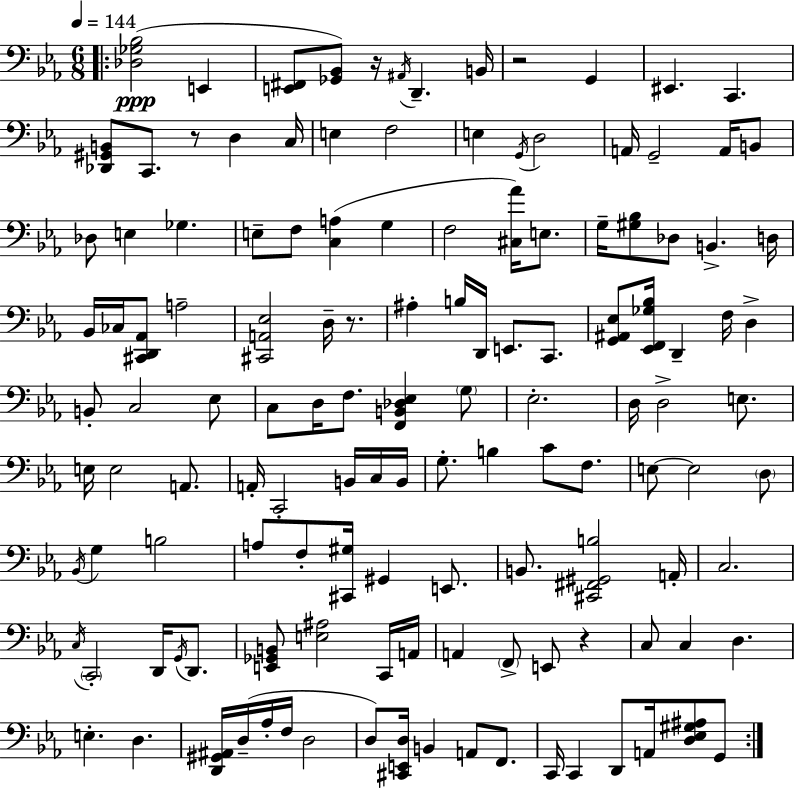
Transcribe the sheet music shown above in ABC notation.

X:1
T:
M:6/8
L:1/8
Q:1/4=144
K:Eb clef=bass
|: (!ppp![_D,_G,B,]4 =E,,2 | [=E,,^F,,] [_G,,B,,]) z/2 {/^A,,/2} !tenuto!D,,3 =B,,/2 | z4 G,,2 | ^E,,3 C,,3 |
[_D,,^G,,=B,,] C,,3/2 z =D,2 C,/2 | =E,2 F,4 | =E,2 {/G,,/2} D,4 | =A,,/2 !tenuto!G,,4 =A,,/2 =B,, |
_D, =E,2 _G,3 | !tenuto!=E, F, ([C,=A,]2 G,2 | F,4 [^C,A]/2) =E,3/2 | !tenuto!G,/2 [^G,B,] _D, !accent!=B,,3 =D,/2 |
B,,/2 _C,/2 [^C,,D,,A,,] !tenuto!=A,4 | [^C,,=A,,E,]4 !tenuto!D,/2 z3/2 | .^A,2 =B,/2 D,,/2 =E,,3/2 C,,3/2 | [G,,^A,,E,] [E,,F,,_G,B,]/2 !tenuto!D,,2 F,/2 !accent!D,2 |
.=B,, C,4 E, | C, D,/2 F,3/2 [F,,=B,,_D,E,]2 G, | .E,6 | D,/2 !accent!D,4 =E,3/2 |
=E,/2 =E,4 =A,,3/2 | .=A,,/2 .C,,4 =B,,/2 C,/2 =B,,/2 | .G,3/2 =B,2 C F,3/2 | =E,- =E,4 D, |
{/B,,/2} G,2 =B,4 | =A, .F, [^C,,^G,]/2 ^G,,2 =E,,3/2 | =B,,3/2 [^C,,^F,,^G,,=B,]4 .=A,,/2 | C,6 |
{/C,/2} .C,,4 D,,/2 {/G,,/2} D,,3/2 | [=E,,_G,,=B,,] [=E,^A,]4 C,,/2 =A,,/2 | =A,,2 !accent!F,, =E,, z2 | C, C,2 D,3 |
.=E,3 D,3 | [D,,^G,,^A,,]/2 (!tenuto!D,/2 ._A,/2 F,/2 D,4 | D,) [^C,,=E,,D,]/2 =B,,2 =A,, F,,3/2 | C,,/2 C,,2 D,, =A,,/2 [D,E,^G,^A,] =G,, :|